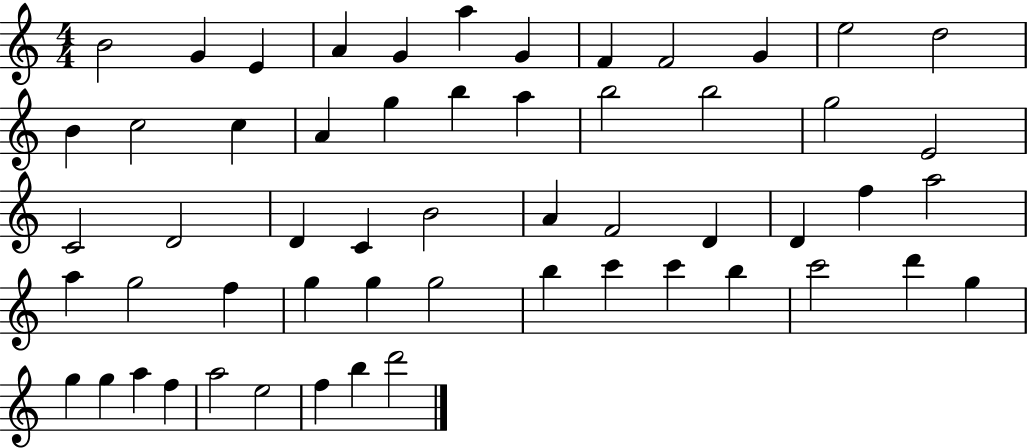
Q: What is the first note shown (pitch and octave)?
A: B4